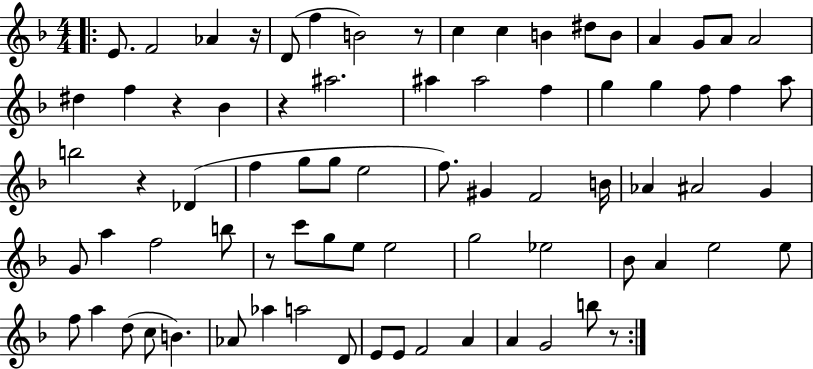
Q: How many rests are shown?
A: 7